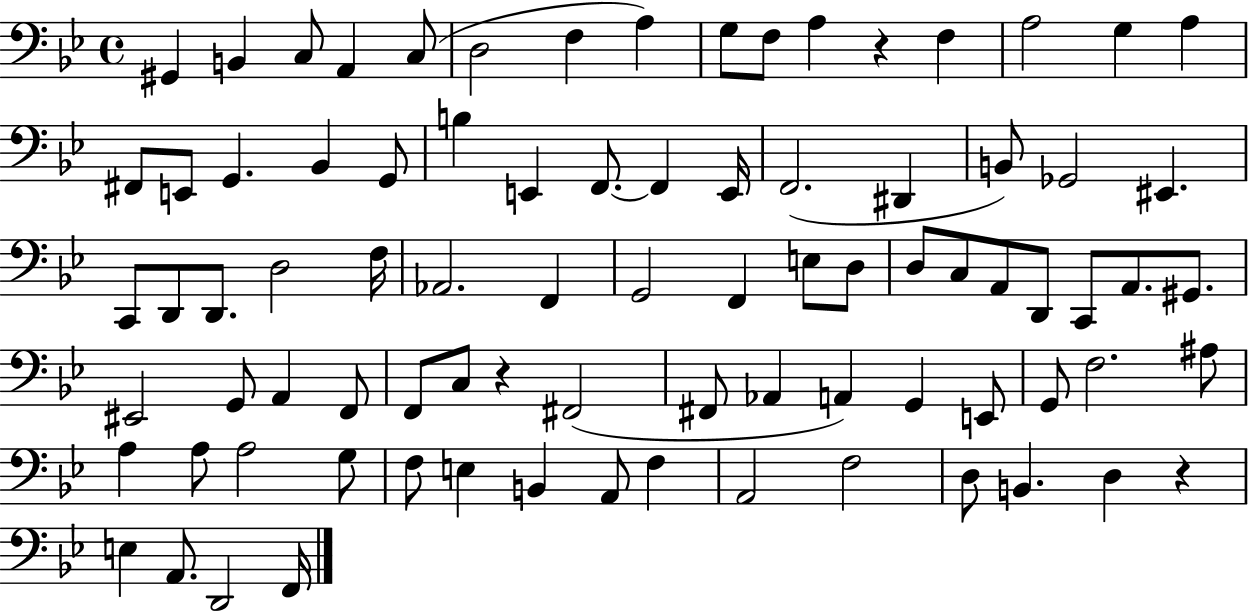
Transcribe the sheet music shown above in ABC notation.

X:1
T:
M:C
L:1/8
K:Bb clef=bass
^G,,2 =B,,2 C, A,,2 (C, | D,4 F,2 A,2) | G, F, A,2 z2 F,2 | A,4 G,2 A,2 |
^F,, =E,, G,,3 B,,2 G,, | =B,2 =E,,2 F,,3/2- F,,2 =E,,/2 | (F,,6 ^D,,2 | =B,,) _G,,4 ^E,,3 |
C,, D,, D,,3/2 D,4 F,/2 | _A,,6 F,,2 | G,,4 F,,2 =E, D, | D, C, A,, D,, C,, A,,3/2 ^G,,3/2 |
^E,,4 G,, A,,2 F,, | F,, C, z2 (^F,,4 | ^F,, _A,,2 =A,,2) G,,2 =E,, | G,, F,6 ^A, |
A,2 A, A,4 G, | F, =E,2 =B,,2 A,, F,2 | A,,4 F,4 | D, =B,,3 D,2 z2 |
=E,2 A,,3/2 D,,4 F,,/2 |]